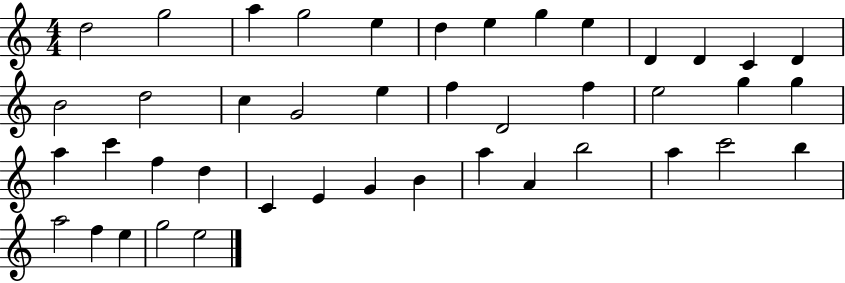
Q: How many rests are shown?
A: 0